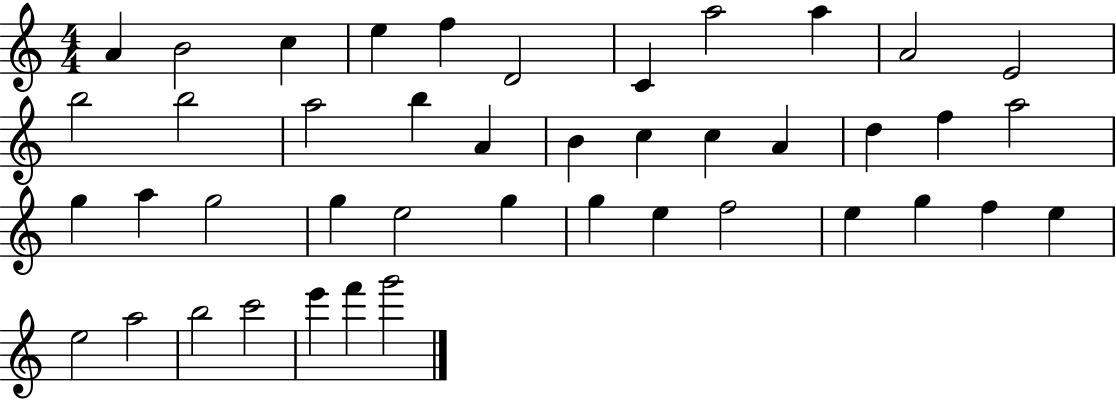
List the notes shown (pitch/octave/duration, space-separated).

A4/q B4/h C5/q E5/q F5/q D4/h C4/q A5/h A5/q A4/h E4/h B5/h B5/h A5/h B5/q A4/q B4/q C5/q C5/q A4/q D5/q F5/q A5/h G5/q A5/q G5/h G5/q E5/h G5/q G5/q E5/q F5/h E5/q G5/q F5/q E5/q E5/h A5/h B5/h C6/h E6/q F6/q G6/h